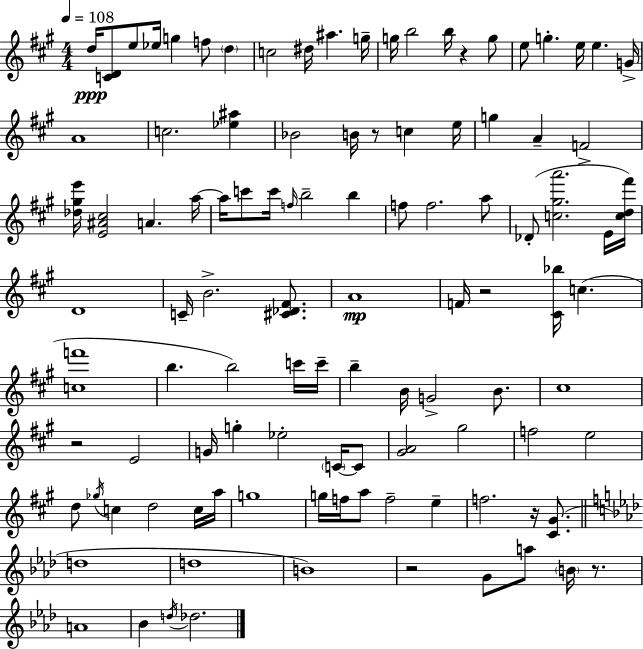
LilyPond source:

{
  \clef treble
  \numericTimeSignature
  \time 4/4
  \key a \major
  \tempo 4 = 108
  d''16\ppp <c' d'>8 e''8 ees''16 g''4 f''8 \parenthesize d''4 | c''2 dis''16 ais''4. g''16-- | g''16 b''2 b''16 r4 g''8 | e''8 g''4.-. e''16 e''4. g'16-> | \break a'1 | c''2. <ees'' ais''>4 | bes'2 b'16 r8 c''4 e''16 | g''4 a'4-- f'2-> | \break <des'' gis'' e'''>16 <e' ais' cis''>2 a'4. a''16~ | a''16 c'''8 c'''16 \grace { f''16 } b''2-- b''4 | f''8 f''2. a''8 | des'8-.( <c'' gis'' a'''>2. e'16 <c'' d'' fis'''>16) | \break d'1 | c'16-- b'2.-> <cis' des' fis'>8. | a'1\mp | f'16 r2 <cis' bes''>16 c''4.( | \break <c'' f'''>1 | b''4. b''2) c'''16 c'''16-- | b''4-- b'16 g'2-> b'8. | cis''1 | \break r2 e'2 | g'16 g''4-. ees''2-. \parenthesize c'16~ c'8 | <gis' a'>2 gis''2 | f''2 e''2 | \break d''8 \acciaccatura { ges''16 } c''4 d''2 c''16 a''16 | g''1 | g''16 f''16 a''8 f''2-- e''4-- | f''2. r16 <cis' gis'>8.( | \break \bar "||" \break \key aes \major d''1 | d''1 | b'1) | r2 g'8 a''8 \parenthesize b'16 r8. | \break a'1 | bes'4 \acciaccatura { d''16 } des''2. | \bar "|."
}